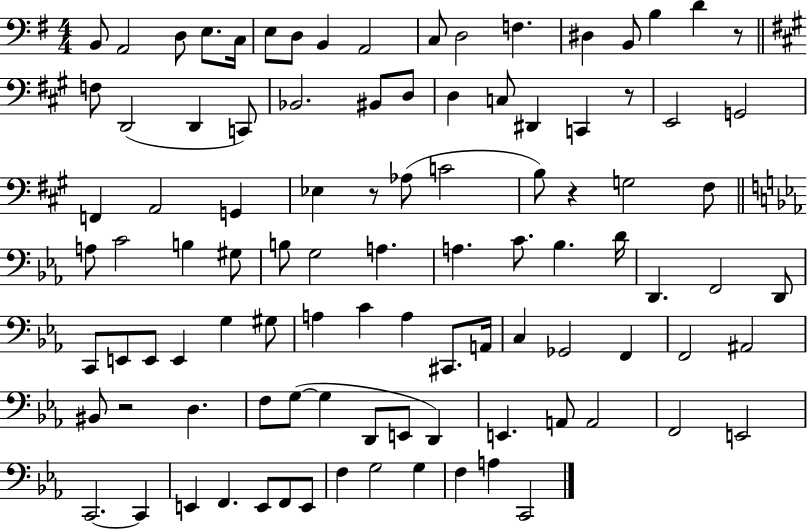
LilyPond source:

{
  \clef bass
  \numericTimeSignature
  \time 4/4
  \key g \major
  b,8 a,2 d8 e8. c16 | e8 d8 b,4 a,2 | c8 d2 f4. | dis4 b,8 b4 d'4 r8 | \break \bar "||" \break \key a \major f8 d,2( d,4 c,8) | bes,2. bis,8 d8 | d4 c8 dis,4 c,4 r8 | e,2 g,2 | \break f,4 a,2 g,4 | ees4 r8 aes8( c'2 | b8) r4 g2 fis8 | \bar "||" \break \key ees \major a8 c'2 b4 gis8 | b8 g2 a4. | a4. c'8. bes4. d'16 | d,4. f,2 d,8 | \break c,8 e,8 e,8 e,4 g4 gis8 | a4 c'4 a4 cis,8. a,16 | c4 ges,2 f,4 | f,2 ais,2 | \break bis,8 r2 d4. | f8 g8~( g4 d,8 e,8 d,4) | e,4. a,8 a,2 | f,2 e,2 | \break c,2.~ c,4 | e,4 f,4. e,8 f,8 e,8 | f4 g2 g4 | f4 a4 c,2 | \break \bar "|."
}